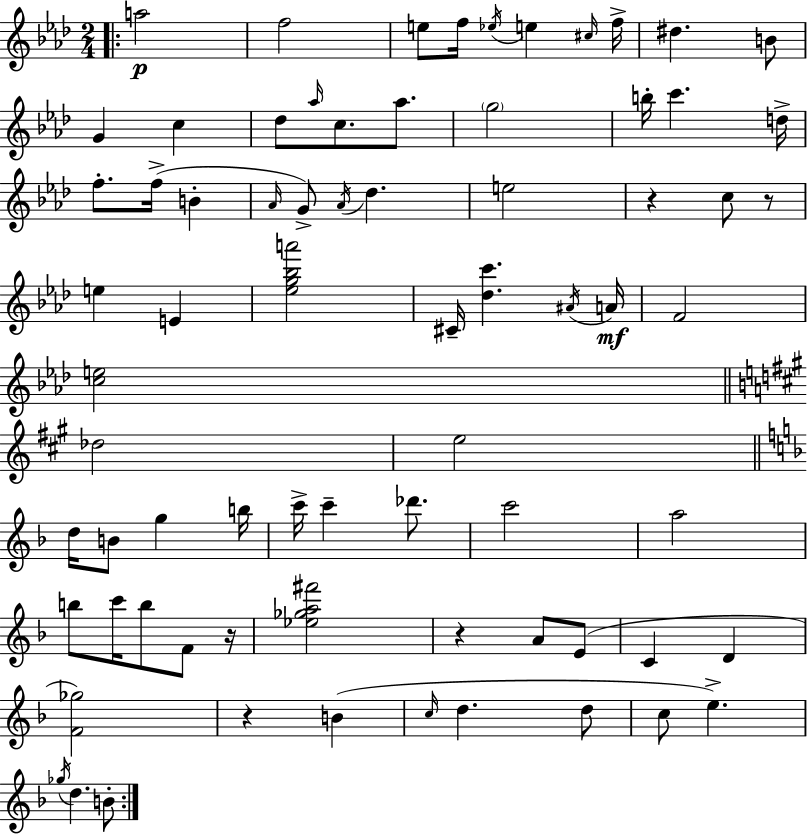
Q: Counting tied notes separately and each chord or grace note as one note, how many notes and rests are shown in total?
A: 73